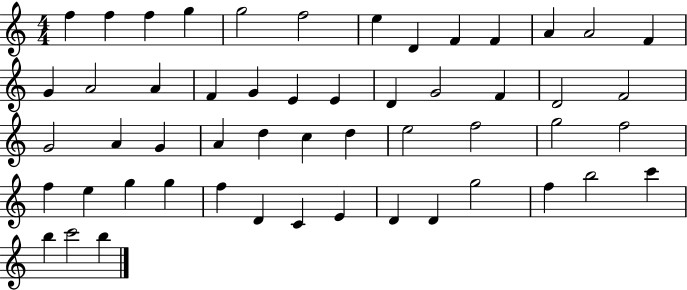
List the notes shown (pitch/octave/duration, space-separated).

F5/q F5/q F5/q G5/q G5/h F5/h E5/q D4/q F4/q F4/q A4/q A4/h F4/q G4/q A4/h A4/q F4/q G4/q E4/q E4/q D4/q G4/h F4/q D4/h F4/h G4/h A4/q G4/q A4/q D5/q C5/q D5/q E5/h F5/h G5/h F5/h F5/q E5/q G5/q G5/q F5/q D4/q C4/q E4/q D4/q D4/q G5/h F5/q B5/h C6/q B5/q C6/h B5/q